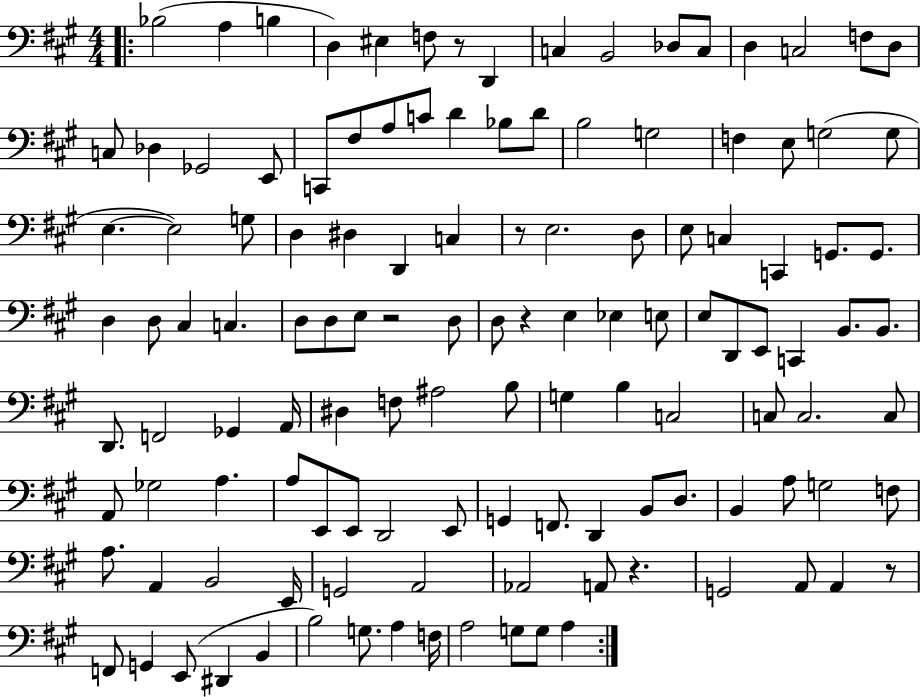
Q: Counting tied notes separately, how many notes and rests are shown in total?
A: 125